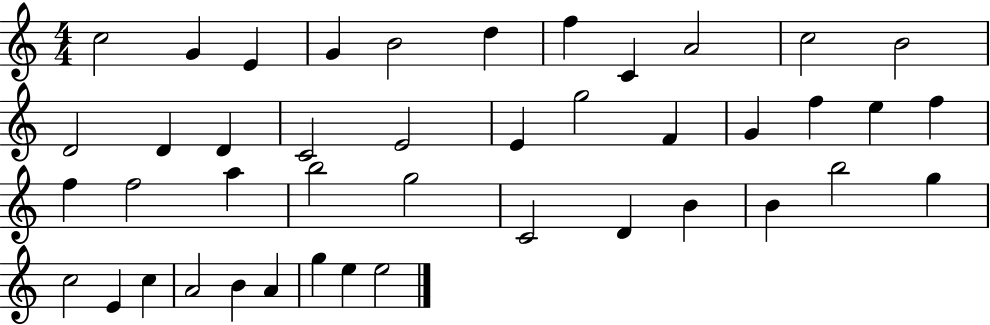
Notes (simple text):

C5/h G4/q E4/q G4/q B4/h D5/q F5/q C4/q A4/h C5/h B4/h D4/h D4/q D4/q C4/h E4/h E4/q G5/h F4/q G4/q F5/q E5/q F5/q F5/q F5/h A5/q B5/h G5/h C4/h D4/q B4/q B4/q B5/h G5/q C5/h E4/q C5/q A4/h B4/q A4/q G5/q E5/q E5/h